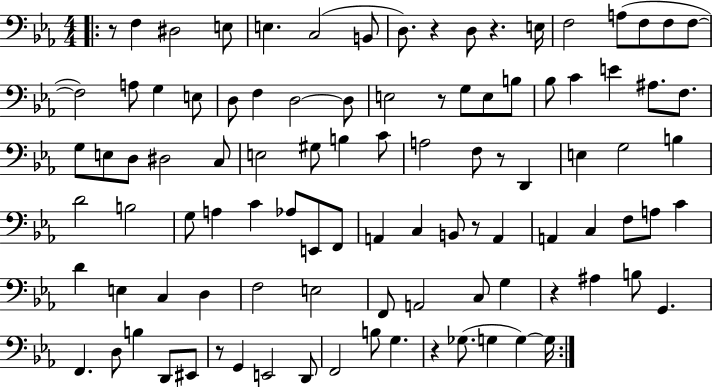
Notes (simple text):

R/e F3/q D#3/h E3/e E3/q. C3/h B2/e D3/e. R/q D3/e R/q. E3/s F3/h A3/e F3/e F3/e F3/e F3/h A3/e G3/q E3/e D3/e F3/q D3/h D3/e E3/h R/e G3/e E3/e B3/e Bb3/e C4/q E4/q A#3/e. F3/e. G3/e E3/e D3/e D#3/h C3/e E3/h G#3/e B3/q C4/e A3/h F3/e R/e D2/q E3/q G3/h B3/q D4/h B3/h G3/e A3/q C4/q Ab3/e E2/e F2/e A2/q C3/q B2/e R/e A2/q A2/q C3/q F3/e A3/e C4/q D4/q E3/q C3/q D3/q F3/h E3/h F2/e A2/h C3/e G3/q R/q A#3/q B3/e G2/q. F2/q. D3/e B3/q D2/e E#2/e R/e G2/q E2/h D2/e F2/h B3/e G3/q. R/q Gb3/e. G3/q G3/q G3/s